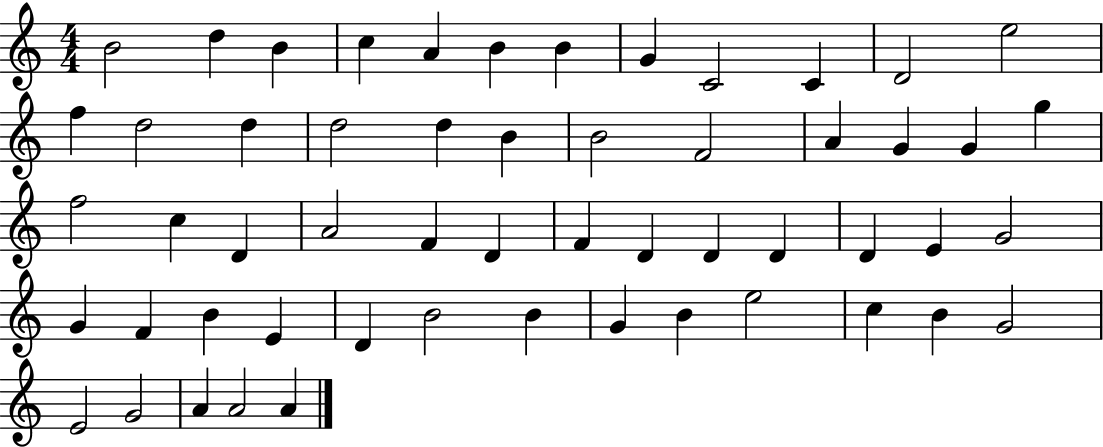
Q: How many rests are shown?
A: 0